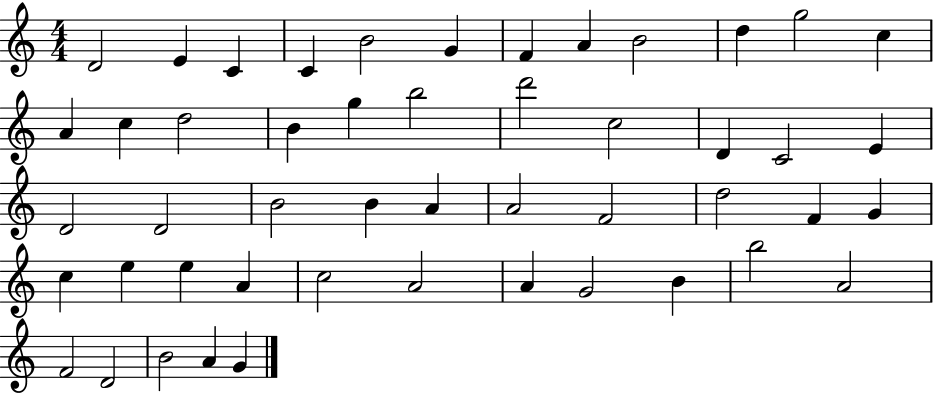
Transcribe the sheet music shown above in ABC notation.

X:1
T:
M:4/4
L:1/8
K:C
D4 E2 C2 | C2 B4 G2 | F2 A2 B4 | d2 g4 c2 |
A2 c2 d4 | B2 g2 b4 | d'4 c4 | D2 C4 E2 |
D4 D4 | B4 B2 A2 | A4 F4 | d4 F2 G2 |
c2 e2 e2 A2 | c4 A4 | A2 G4 B2 | b4 A4 |
F4 D4 | B4 A2 G2 |]